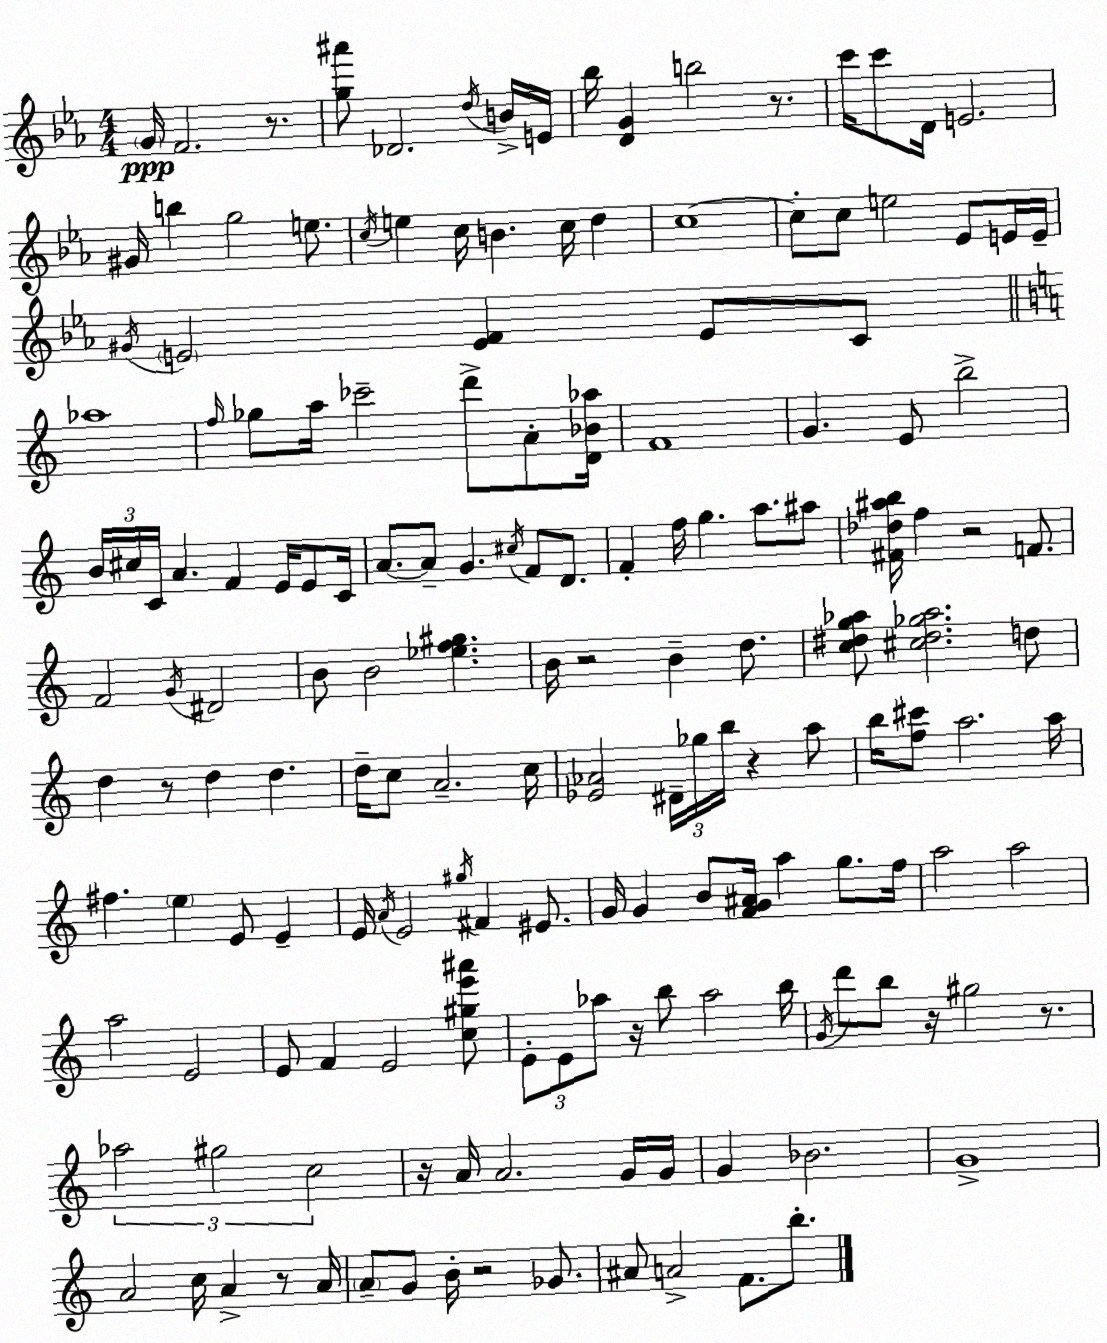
X:1
T:
M:4/4
L:1/8
K:Eb
!ppp!G/2 F6 z3/2 | [g^a'] _D6 {/=d/2} !accent!=B/2 =E/2 | b/2 [DG]2 =b4 z3/2 | c'/2 c' D/2 =E6 |
^G/2 =b2 =g4 =e3/2 | {/c/2} =e2 c/2 =B3 c/2 d2 | c8- | .c c =e4 _E =E/2 !tenuto!=E/2 |
{/^G/2} =E4 [=EF]2 =E C ||
K:Am
_a8 | {f/2} _g a/2 !tenuto!_c'4 !accent!d' .A [D_B_a]/2 | F8 | G3 E !accent!b4 |
(3B/2 ^c/2 =C/2 A3 F2 E/2 E =C/2 | A3/2- !tenuto!A G3 {/^c/2} F D3/2 | .F2 f/2 g3 a3/2 ^a | [^F_d^ab]/2 =f2 z4 =F3/2 |
F4 {/G/2} ^D4 | B B4 [_ef^g]3 | B/2 z4 !tenuto!B2 d3/2 | [c^dg_a] [^c^d_g_a]6 =d |
d2 z d2 d3 | !tenuto!d/2 c !tenuto!A6 c/2 | [_E_A]4 (3!tenuto!^D/2 _g/2 b/2 z2 =a | b/2 [f^c'] a6 a/2 |
^f3 e2 E !tenuto!E2 | E/2 {/A/2} E4 {/^g/2} ^F2 ^E3/2 | G/2 G2 B [FG^A]/2 =a2 g3/2 f/2 | a4 a4 |
a4 E4 | E F2 E4 [c^ge'^a'] | (3.E E _a z/2 b _a4 b/2 | {/G/2} d' b z/2 ^g4 z3/2 |
(3_a4 ^g4 c4 | z/2 A/2 A6 G/2 G/2 | G2 _B6 | !accent!G8 |
A4 c/2 !accent!A2 z A/2 | !tenuto!A G .B/2 z4 _G3/2 | ^A !accent!=A4 F3/2 .b3/2 |]